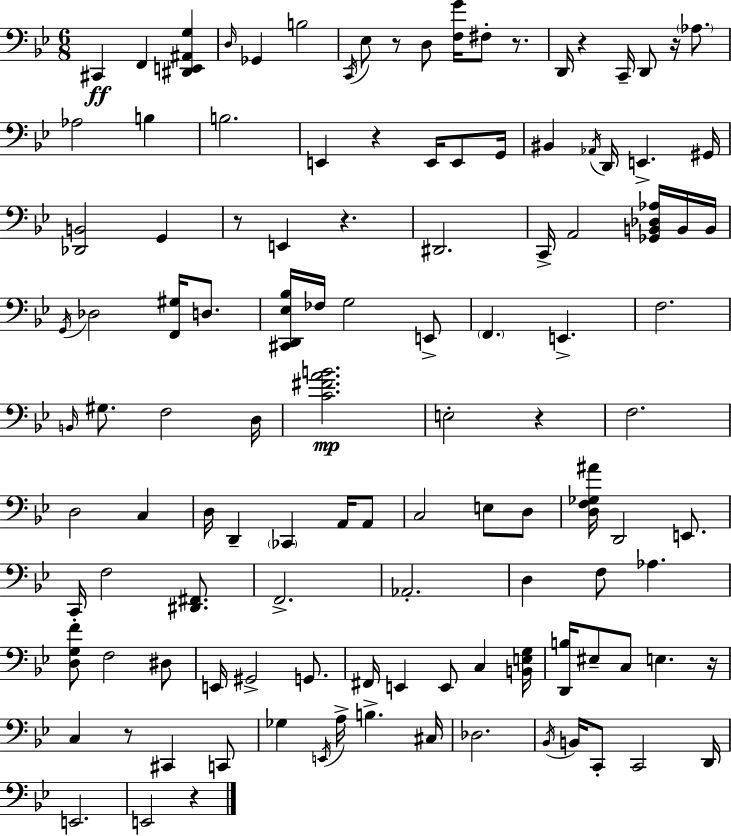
C#2/q F2/q [D#2,E2,A#2,G3]/q {D3/s} Gb2/q B3/h {C2/s} Eb3/e R/e D3/e [F3,G4]/s F#3/e R/e. D2/s R/q C2/s D2/e R/s Ab3/e. Ab3/h B3/q B3/h. E2/q R/q E2/s E2/e G2/s B#2/q {Ab2/s} D2/s E2/q. G#2/s [Db2,B2]/h G2/q R/e E2/q R/q. D#2/h. C2/s A2/h [Gb2,B2,Db3,Ab3]/s B2/s B2/s {G2/s} Db3/h [F2,G#3]/s D3/e. [C#2,D2,Eb3,Bb3]/s Fb3/s G3/h E2/e F2/q. E2/q. F3/h. {B2/s} G#3/e. F3/h D3/s [C4,F#4,A4,B4]/h. E3/h R/q F3/h. D3/h C3/q D3/s D2/q Cb2/q A2/s A2/e C3/h E3/e D3/e [D3,F3,Gb3,A#4]/s D2/h E2/e. C2/s F3/h [D#2,F#2]/e. F2/h. Ab2/h. D3/q F3/e Ab3/q. [D3,G3,F4]/e F3/h D#3/e E2/s G#2/h G2/e. F#2/s E2/q E2/e C3/q [B2,E3,G3]/s [D2,B3]/s E#3/e C3/e E3/q. R/s C3/q R/e C#2/q C2/e Gb3/q {E2/s} A3/s B3/q. C#3/s Db3/h. {Bb2/s} B2/s C2/e C2/h D2/s E2/h. E2/h R/q